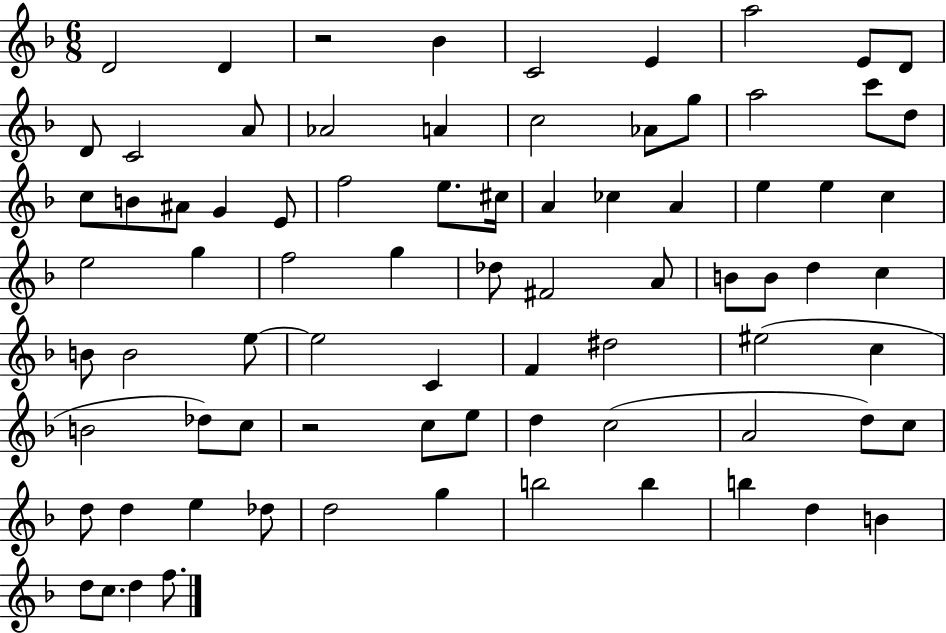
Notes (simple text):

D4/h D4/q R/h Bb4/q C4/h E4/q A5/h E4/e D4/e D4/e C4/h A4/e Ab4/h A4/q C5/h Ab4/e G5/e A5/h C6/e D5/e C5/e B4/e A#4/e G4/q E4/e F5/h E5/e. C#5/s A4/q Cb5/q A4/q E5/q E5/q C5/q E5/h G5/q F5/h G5/q Db5/e F#4/h A4/e B4/e B4/e D5/q C5/q B4/e B4/h E5/e E5/h C4/q F4/q D#5/h E#5/h C5/q B4/h Db5/e C5/e R/h C5/e E5/e D5/q C5/h A4/h D5/e C5/e D5/e D5/q E5/q Db5/e D5/h G5/q B5/h B5/q B5/q D5/q B4/q D5/e C5/e. D5/q F5/e.